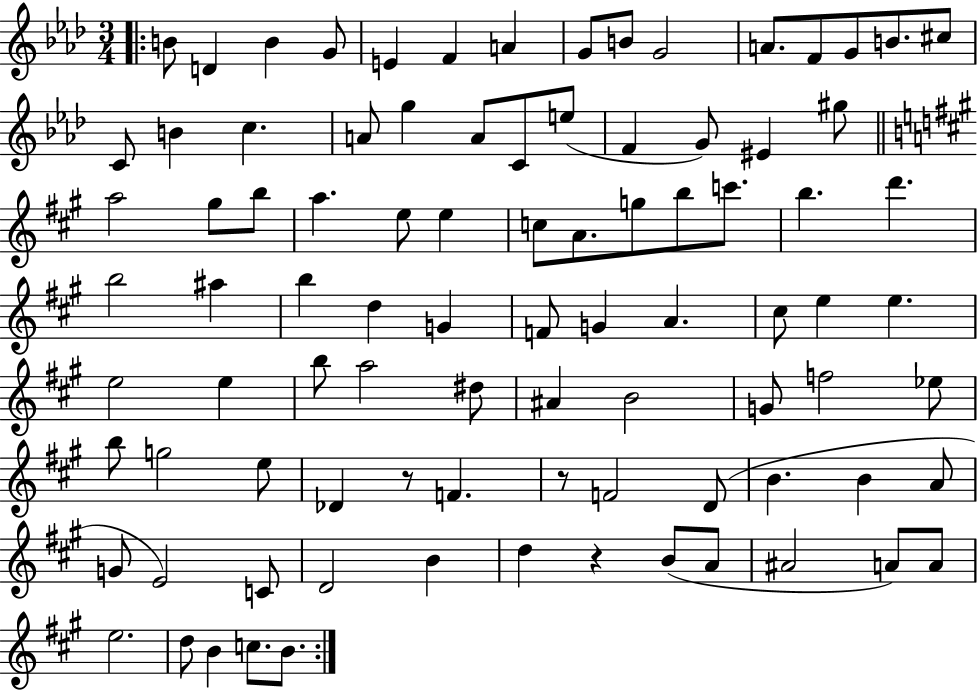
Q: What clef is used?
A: treble